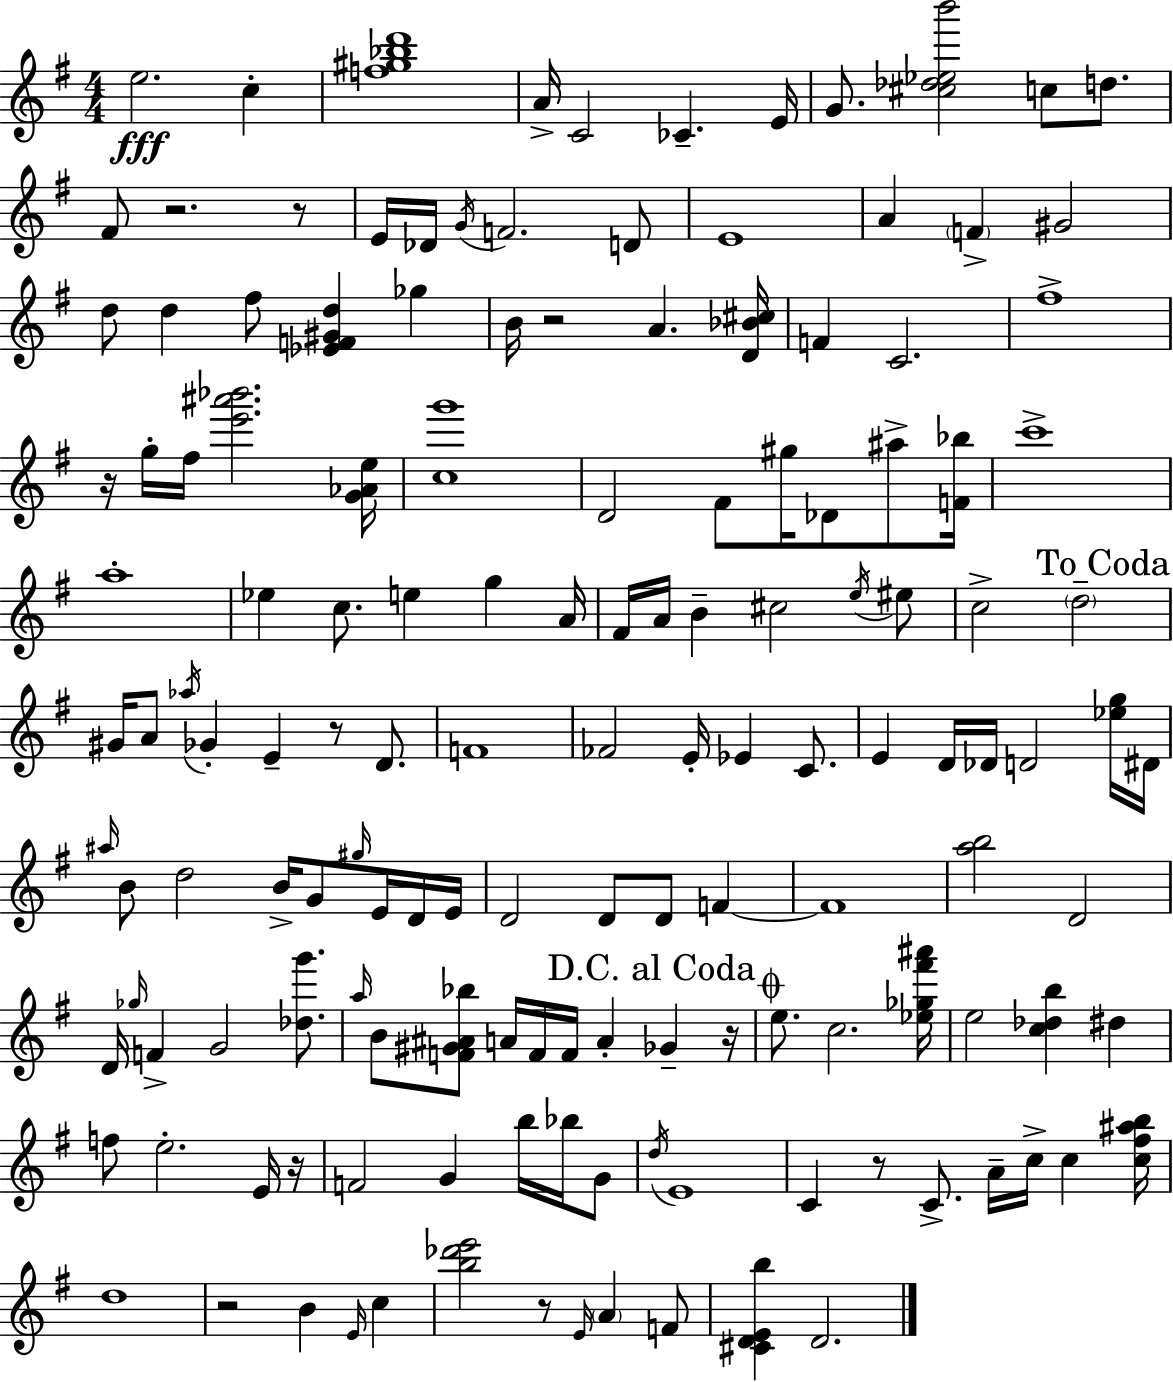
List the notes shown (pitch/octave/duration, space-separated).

E5/h. C5/q [F5,G#5,Bb5,D6]/w A4/s C4/h Cb4/q. E4/s G4/e. [C#5,Db5,Eb5,B6]/h C5/e D5/e. F#4/e R/h. R/e E4/s Db4/s {G4/s} F4/h. D4/e E4/w A4/q F4/q G#4/h D5/e D5/q F#5/e [Eb4,F4,G#4,D5]/q Gb5/q B4/s R/h A4/q. [D4,Bb4,C#5]/s F4/q C4/h. F#5/w R/s G5/s F#5/s [E6,A#6,Bb6]/h. [G4,Ab4,E5]/s [C5,G6]/w D4/h F#4/e G#5/s Db4/e A#5/e [F4,Bb5]/s C6/w A5/w Eb5/q C5/e. E5/q G5/q A4/s F#4/s A4/s B4/q C#5/h {E5/s} E#5/e C5/h D5/h G#4/s A4/e {Ab5/s} Gb4/q E4/q R/e D4/e. F4/w Fb4/h E4/s Eb4/q C4/e. E4/q D4/s Db4/s D4/h [Eb5,G5]/s D#4/s {A#5/s} B4/e D5/h B4/s G4/e {G#5/s} E4/s D4/s E4/s D4/h D4/e D4/e F4/q F4/w [A5,B5]/h D4/h D4/s {Gb5/s} F4/q G4/h [Db5,G6]/e. {A5/s} B4/e [F4,G#4,A#4,Bb5]/e A4/s F4/s F4/s A4/q Gb4/q R/s E5/e. C5/h. [Eb5,Gb5,F#6,A#6]/s E5/h [C5,Db5,B5]/q D#5/q F5/e E5/h. E4/s R/s F4/h G4/q B5/s Bb5/s G4/e {D5/s} E4/w C4/q R/e C4/e. A4/s C5/s C5/q [C5,F#5,A#5,B5]/s D5/w R/h B4/q {E4/s} C5/q [B5,Db6,E6]/h R/e {E4/s} A4/q F4/e [C#4,D4,E4,B5]/q D4/h.